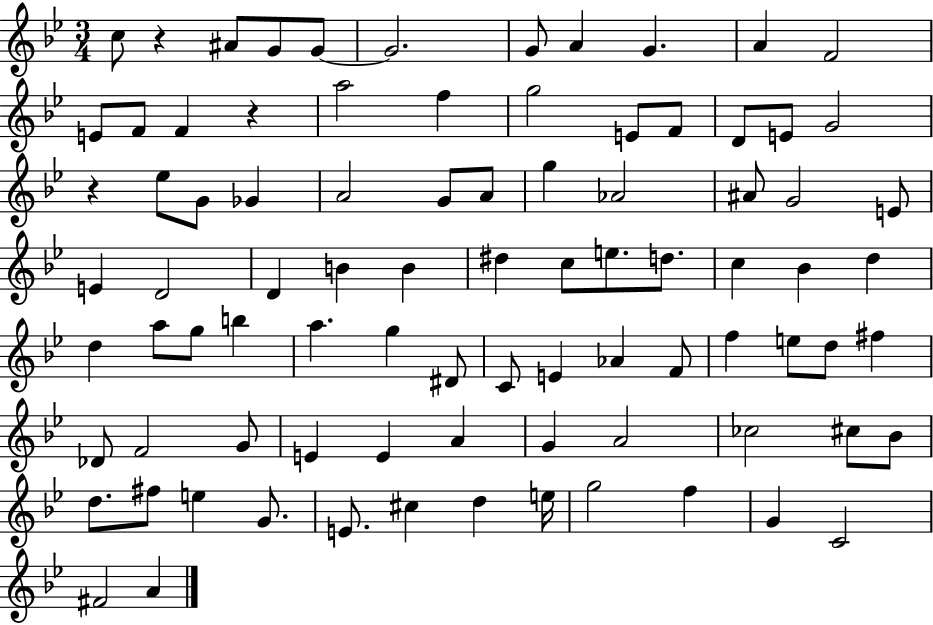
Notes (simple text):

C5/e R/q A#4/e G4/e G4/e G4/h. G4/e A4/q G4/q. A4/q F4/h E4/e F4/e F4/q R/q A5/h F5/q G5/h E4/e F4/e D4/e E4/e G4/h R/q Eb5/e G4/e Gb4/q A4/h G4/e A4/e G5/q Ab4/h A#4/e G4/h E4/e E4/q D4/h D4/q B4/q B4/q D#5/q C5/e E5/e. D5/e. C5/q Bb4/q D5/q D5/q A5/e G5/e B5/q A5/q. G5/q D#4/e C4/e E4/q Ab4/q F4/e F5/q E5/e D5/e F#5/q Db4/e F4/h G4/e E4/q E4/q A4/q G4/q A4/h Cb5/h C#5/e Bb4/e D5/e. F#5/e E5/q G4/e. E4/e. C#5/q D5/q E5/s G5/h F5/q G4/q C4/h F#4/h A4/q